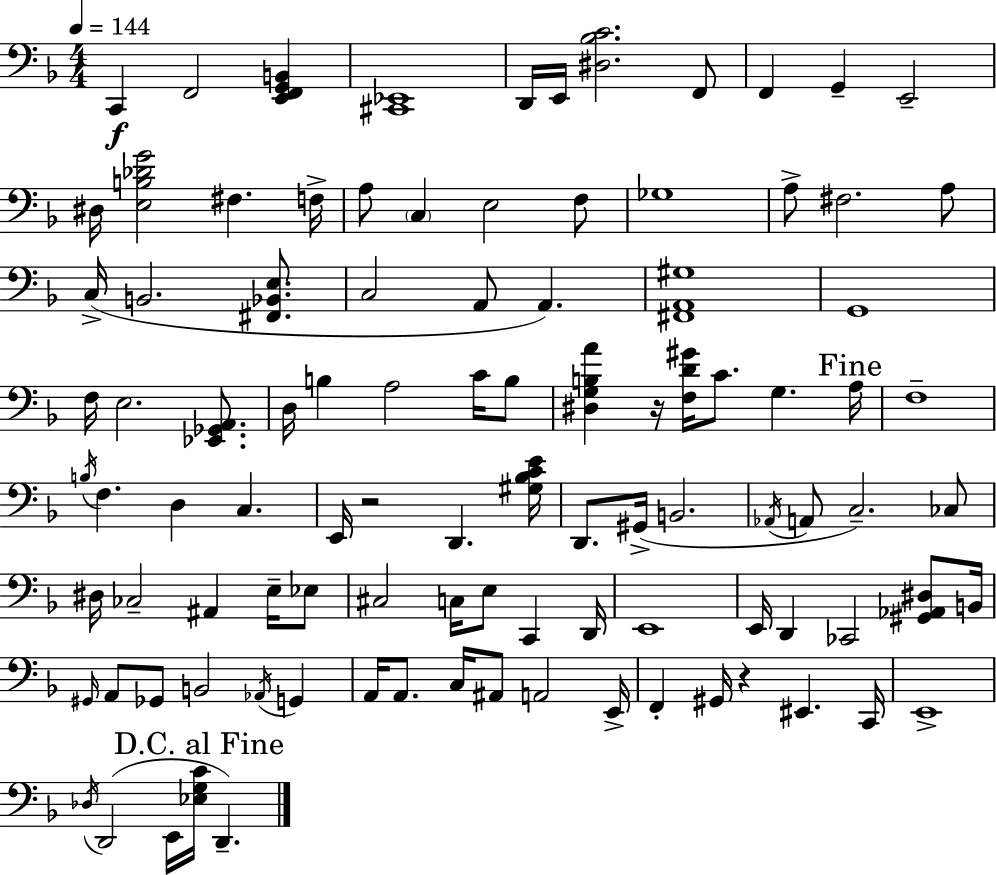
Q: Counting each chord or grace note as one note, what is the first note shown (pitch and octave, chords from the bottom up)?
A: C2